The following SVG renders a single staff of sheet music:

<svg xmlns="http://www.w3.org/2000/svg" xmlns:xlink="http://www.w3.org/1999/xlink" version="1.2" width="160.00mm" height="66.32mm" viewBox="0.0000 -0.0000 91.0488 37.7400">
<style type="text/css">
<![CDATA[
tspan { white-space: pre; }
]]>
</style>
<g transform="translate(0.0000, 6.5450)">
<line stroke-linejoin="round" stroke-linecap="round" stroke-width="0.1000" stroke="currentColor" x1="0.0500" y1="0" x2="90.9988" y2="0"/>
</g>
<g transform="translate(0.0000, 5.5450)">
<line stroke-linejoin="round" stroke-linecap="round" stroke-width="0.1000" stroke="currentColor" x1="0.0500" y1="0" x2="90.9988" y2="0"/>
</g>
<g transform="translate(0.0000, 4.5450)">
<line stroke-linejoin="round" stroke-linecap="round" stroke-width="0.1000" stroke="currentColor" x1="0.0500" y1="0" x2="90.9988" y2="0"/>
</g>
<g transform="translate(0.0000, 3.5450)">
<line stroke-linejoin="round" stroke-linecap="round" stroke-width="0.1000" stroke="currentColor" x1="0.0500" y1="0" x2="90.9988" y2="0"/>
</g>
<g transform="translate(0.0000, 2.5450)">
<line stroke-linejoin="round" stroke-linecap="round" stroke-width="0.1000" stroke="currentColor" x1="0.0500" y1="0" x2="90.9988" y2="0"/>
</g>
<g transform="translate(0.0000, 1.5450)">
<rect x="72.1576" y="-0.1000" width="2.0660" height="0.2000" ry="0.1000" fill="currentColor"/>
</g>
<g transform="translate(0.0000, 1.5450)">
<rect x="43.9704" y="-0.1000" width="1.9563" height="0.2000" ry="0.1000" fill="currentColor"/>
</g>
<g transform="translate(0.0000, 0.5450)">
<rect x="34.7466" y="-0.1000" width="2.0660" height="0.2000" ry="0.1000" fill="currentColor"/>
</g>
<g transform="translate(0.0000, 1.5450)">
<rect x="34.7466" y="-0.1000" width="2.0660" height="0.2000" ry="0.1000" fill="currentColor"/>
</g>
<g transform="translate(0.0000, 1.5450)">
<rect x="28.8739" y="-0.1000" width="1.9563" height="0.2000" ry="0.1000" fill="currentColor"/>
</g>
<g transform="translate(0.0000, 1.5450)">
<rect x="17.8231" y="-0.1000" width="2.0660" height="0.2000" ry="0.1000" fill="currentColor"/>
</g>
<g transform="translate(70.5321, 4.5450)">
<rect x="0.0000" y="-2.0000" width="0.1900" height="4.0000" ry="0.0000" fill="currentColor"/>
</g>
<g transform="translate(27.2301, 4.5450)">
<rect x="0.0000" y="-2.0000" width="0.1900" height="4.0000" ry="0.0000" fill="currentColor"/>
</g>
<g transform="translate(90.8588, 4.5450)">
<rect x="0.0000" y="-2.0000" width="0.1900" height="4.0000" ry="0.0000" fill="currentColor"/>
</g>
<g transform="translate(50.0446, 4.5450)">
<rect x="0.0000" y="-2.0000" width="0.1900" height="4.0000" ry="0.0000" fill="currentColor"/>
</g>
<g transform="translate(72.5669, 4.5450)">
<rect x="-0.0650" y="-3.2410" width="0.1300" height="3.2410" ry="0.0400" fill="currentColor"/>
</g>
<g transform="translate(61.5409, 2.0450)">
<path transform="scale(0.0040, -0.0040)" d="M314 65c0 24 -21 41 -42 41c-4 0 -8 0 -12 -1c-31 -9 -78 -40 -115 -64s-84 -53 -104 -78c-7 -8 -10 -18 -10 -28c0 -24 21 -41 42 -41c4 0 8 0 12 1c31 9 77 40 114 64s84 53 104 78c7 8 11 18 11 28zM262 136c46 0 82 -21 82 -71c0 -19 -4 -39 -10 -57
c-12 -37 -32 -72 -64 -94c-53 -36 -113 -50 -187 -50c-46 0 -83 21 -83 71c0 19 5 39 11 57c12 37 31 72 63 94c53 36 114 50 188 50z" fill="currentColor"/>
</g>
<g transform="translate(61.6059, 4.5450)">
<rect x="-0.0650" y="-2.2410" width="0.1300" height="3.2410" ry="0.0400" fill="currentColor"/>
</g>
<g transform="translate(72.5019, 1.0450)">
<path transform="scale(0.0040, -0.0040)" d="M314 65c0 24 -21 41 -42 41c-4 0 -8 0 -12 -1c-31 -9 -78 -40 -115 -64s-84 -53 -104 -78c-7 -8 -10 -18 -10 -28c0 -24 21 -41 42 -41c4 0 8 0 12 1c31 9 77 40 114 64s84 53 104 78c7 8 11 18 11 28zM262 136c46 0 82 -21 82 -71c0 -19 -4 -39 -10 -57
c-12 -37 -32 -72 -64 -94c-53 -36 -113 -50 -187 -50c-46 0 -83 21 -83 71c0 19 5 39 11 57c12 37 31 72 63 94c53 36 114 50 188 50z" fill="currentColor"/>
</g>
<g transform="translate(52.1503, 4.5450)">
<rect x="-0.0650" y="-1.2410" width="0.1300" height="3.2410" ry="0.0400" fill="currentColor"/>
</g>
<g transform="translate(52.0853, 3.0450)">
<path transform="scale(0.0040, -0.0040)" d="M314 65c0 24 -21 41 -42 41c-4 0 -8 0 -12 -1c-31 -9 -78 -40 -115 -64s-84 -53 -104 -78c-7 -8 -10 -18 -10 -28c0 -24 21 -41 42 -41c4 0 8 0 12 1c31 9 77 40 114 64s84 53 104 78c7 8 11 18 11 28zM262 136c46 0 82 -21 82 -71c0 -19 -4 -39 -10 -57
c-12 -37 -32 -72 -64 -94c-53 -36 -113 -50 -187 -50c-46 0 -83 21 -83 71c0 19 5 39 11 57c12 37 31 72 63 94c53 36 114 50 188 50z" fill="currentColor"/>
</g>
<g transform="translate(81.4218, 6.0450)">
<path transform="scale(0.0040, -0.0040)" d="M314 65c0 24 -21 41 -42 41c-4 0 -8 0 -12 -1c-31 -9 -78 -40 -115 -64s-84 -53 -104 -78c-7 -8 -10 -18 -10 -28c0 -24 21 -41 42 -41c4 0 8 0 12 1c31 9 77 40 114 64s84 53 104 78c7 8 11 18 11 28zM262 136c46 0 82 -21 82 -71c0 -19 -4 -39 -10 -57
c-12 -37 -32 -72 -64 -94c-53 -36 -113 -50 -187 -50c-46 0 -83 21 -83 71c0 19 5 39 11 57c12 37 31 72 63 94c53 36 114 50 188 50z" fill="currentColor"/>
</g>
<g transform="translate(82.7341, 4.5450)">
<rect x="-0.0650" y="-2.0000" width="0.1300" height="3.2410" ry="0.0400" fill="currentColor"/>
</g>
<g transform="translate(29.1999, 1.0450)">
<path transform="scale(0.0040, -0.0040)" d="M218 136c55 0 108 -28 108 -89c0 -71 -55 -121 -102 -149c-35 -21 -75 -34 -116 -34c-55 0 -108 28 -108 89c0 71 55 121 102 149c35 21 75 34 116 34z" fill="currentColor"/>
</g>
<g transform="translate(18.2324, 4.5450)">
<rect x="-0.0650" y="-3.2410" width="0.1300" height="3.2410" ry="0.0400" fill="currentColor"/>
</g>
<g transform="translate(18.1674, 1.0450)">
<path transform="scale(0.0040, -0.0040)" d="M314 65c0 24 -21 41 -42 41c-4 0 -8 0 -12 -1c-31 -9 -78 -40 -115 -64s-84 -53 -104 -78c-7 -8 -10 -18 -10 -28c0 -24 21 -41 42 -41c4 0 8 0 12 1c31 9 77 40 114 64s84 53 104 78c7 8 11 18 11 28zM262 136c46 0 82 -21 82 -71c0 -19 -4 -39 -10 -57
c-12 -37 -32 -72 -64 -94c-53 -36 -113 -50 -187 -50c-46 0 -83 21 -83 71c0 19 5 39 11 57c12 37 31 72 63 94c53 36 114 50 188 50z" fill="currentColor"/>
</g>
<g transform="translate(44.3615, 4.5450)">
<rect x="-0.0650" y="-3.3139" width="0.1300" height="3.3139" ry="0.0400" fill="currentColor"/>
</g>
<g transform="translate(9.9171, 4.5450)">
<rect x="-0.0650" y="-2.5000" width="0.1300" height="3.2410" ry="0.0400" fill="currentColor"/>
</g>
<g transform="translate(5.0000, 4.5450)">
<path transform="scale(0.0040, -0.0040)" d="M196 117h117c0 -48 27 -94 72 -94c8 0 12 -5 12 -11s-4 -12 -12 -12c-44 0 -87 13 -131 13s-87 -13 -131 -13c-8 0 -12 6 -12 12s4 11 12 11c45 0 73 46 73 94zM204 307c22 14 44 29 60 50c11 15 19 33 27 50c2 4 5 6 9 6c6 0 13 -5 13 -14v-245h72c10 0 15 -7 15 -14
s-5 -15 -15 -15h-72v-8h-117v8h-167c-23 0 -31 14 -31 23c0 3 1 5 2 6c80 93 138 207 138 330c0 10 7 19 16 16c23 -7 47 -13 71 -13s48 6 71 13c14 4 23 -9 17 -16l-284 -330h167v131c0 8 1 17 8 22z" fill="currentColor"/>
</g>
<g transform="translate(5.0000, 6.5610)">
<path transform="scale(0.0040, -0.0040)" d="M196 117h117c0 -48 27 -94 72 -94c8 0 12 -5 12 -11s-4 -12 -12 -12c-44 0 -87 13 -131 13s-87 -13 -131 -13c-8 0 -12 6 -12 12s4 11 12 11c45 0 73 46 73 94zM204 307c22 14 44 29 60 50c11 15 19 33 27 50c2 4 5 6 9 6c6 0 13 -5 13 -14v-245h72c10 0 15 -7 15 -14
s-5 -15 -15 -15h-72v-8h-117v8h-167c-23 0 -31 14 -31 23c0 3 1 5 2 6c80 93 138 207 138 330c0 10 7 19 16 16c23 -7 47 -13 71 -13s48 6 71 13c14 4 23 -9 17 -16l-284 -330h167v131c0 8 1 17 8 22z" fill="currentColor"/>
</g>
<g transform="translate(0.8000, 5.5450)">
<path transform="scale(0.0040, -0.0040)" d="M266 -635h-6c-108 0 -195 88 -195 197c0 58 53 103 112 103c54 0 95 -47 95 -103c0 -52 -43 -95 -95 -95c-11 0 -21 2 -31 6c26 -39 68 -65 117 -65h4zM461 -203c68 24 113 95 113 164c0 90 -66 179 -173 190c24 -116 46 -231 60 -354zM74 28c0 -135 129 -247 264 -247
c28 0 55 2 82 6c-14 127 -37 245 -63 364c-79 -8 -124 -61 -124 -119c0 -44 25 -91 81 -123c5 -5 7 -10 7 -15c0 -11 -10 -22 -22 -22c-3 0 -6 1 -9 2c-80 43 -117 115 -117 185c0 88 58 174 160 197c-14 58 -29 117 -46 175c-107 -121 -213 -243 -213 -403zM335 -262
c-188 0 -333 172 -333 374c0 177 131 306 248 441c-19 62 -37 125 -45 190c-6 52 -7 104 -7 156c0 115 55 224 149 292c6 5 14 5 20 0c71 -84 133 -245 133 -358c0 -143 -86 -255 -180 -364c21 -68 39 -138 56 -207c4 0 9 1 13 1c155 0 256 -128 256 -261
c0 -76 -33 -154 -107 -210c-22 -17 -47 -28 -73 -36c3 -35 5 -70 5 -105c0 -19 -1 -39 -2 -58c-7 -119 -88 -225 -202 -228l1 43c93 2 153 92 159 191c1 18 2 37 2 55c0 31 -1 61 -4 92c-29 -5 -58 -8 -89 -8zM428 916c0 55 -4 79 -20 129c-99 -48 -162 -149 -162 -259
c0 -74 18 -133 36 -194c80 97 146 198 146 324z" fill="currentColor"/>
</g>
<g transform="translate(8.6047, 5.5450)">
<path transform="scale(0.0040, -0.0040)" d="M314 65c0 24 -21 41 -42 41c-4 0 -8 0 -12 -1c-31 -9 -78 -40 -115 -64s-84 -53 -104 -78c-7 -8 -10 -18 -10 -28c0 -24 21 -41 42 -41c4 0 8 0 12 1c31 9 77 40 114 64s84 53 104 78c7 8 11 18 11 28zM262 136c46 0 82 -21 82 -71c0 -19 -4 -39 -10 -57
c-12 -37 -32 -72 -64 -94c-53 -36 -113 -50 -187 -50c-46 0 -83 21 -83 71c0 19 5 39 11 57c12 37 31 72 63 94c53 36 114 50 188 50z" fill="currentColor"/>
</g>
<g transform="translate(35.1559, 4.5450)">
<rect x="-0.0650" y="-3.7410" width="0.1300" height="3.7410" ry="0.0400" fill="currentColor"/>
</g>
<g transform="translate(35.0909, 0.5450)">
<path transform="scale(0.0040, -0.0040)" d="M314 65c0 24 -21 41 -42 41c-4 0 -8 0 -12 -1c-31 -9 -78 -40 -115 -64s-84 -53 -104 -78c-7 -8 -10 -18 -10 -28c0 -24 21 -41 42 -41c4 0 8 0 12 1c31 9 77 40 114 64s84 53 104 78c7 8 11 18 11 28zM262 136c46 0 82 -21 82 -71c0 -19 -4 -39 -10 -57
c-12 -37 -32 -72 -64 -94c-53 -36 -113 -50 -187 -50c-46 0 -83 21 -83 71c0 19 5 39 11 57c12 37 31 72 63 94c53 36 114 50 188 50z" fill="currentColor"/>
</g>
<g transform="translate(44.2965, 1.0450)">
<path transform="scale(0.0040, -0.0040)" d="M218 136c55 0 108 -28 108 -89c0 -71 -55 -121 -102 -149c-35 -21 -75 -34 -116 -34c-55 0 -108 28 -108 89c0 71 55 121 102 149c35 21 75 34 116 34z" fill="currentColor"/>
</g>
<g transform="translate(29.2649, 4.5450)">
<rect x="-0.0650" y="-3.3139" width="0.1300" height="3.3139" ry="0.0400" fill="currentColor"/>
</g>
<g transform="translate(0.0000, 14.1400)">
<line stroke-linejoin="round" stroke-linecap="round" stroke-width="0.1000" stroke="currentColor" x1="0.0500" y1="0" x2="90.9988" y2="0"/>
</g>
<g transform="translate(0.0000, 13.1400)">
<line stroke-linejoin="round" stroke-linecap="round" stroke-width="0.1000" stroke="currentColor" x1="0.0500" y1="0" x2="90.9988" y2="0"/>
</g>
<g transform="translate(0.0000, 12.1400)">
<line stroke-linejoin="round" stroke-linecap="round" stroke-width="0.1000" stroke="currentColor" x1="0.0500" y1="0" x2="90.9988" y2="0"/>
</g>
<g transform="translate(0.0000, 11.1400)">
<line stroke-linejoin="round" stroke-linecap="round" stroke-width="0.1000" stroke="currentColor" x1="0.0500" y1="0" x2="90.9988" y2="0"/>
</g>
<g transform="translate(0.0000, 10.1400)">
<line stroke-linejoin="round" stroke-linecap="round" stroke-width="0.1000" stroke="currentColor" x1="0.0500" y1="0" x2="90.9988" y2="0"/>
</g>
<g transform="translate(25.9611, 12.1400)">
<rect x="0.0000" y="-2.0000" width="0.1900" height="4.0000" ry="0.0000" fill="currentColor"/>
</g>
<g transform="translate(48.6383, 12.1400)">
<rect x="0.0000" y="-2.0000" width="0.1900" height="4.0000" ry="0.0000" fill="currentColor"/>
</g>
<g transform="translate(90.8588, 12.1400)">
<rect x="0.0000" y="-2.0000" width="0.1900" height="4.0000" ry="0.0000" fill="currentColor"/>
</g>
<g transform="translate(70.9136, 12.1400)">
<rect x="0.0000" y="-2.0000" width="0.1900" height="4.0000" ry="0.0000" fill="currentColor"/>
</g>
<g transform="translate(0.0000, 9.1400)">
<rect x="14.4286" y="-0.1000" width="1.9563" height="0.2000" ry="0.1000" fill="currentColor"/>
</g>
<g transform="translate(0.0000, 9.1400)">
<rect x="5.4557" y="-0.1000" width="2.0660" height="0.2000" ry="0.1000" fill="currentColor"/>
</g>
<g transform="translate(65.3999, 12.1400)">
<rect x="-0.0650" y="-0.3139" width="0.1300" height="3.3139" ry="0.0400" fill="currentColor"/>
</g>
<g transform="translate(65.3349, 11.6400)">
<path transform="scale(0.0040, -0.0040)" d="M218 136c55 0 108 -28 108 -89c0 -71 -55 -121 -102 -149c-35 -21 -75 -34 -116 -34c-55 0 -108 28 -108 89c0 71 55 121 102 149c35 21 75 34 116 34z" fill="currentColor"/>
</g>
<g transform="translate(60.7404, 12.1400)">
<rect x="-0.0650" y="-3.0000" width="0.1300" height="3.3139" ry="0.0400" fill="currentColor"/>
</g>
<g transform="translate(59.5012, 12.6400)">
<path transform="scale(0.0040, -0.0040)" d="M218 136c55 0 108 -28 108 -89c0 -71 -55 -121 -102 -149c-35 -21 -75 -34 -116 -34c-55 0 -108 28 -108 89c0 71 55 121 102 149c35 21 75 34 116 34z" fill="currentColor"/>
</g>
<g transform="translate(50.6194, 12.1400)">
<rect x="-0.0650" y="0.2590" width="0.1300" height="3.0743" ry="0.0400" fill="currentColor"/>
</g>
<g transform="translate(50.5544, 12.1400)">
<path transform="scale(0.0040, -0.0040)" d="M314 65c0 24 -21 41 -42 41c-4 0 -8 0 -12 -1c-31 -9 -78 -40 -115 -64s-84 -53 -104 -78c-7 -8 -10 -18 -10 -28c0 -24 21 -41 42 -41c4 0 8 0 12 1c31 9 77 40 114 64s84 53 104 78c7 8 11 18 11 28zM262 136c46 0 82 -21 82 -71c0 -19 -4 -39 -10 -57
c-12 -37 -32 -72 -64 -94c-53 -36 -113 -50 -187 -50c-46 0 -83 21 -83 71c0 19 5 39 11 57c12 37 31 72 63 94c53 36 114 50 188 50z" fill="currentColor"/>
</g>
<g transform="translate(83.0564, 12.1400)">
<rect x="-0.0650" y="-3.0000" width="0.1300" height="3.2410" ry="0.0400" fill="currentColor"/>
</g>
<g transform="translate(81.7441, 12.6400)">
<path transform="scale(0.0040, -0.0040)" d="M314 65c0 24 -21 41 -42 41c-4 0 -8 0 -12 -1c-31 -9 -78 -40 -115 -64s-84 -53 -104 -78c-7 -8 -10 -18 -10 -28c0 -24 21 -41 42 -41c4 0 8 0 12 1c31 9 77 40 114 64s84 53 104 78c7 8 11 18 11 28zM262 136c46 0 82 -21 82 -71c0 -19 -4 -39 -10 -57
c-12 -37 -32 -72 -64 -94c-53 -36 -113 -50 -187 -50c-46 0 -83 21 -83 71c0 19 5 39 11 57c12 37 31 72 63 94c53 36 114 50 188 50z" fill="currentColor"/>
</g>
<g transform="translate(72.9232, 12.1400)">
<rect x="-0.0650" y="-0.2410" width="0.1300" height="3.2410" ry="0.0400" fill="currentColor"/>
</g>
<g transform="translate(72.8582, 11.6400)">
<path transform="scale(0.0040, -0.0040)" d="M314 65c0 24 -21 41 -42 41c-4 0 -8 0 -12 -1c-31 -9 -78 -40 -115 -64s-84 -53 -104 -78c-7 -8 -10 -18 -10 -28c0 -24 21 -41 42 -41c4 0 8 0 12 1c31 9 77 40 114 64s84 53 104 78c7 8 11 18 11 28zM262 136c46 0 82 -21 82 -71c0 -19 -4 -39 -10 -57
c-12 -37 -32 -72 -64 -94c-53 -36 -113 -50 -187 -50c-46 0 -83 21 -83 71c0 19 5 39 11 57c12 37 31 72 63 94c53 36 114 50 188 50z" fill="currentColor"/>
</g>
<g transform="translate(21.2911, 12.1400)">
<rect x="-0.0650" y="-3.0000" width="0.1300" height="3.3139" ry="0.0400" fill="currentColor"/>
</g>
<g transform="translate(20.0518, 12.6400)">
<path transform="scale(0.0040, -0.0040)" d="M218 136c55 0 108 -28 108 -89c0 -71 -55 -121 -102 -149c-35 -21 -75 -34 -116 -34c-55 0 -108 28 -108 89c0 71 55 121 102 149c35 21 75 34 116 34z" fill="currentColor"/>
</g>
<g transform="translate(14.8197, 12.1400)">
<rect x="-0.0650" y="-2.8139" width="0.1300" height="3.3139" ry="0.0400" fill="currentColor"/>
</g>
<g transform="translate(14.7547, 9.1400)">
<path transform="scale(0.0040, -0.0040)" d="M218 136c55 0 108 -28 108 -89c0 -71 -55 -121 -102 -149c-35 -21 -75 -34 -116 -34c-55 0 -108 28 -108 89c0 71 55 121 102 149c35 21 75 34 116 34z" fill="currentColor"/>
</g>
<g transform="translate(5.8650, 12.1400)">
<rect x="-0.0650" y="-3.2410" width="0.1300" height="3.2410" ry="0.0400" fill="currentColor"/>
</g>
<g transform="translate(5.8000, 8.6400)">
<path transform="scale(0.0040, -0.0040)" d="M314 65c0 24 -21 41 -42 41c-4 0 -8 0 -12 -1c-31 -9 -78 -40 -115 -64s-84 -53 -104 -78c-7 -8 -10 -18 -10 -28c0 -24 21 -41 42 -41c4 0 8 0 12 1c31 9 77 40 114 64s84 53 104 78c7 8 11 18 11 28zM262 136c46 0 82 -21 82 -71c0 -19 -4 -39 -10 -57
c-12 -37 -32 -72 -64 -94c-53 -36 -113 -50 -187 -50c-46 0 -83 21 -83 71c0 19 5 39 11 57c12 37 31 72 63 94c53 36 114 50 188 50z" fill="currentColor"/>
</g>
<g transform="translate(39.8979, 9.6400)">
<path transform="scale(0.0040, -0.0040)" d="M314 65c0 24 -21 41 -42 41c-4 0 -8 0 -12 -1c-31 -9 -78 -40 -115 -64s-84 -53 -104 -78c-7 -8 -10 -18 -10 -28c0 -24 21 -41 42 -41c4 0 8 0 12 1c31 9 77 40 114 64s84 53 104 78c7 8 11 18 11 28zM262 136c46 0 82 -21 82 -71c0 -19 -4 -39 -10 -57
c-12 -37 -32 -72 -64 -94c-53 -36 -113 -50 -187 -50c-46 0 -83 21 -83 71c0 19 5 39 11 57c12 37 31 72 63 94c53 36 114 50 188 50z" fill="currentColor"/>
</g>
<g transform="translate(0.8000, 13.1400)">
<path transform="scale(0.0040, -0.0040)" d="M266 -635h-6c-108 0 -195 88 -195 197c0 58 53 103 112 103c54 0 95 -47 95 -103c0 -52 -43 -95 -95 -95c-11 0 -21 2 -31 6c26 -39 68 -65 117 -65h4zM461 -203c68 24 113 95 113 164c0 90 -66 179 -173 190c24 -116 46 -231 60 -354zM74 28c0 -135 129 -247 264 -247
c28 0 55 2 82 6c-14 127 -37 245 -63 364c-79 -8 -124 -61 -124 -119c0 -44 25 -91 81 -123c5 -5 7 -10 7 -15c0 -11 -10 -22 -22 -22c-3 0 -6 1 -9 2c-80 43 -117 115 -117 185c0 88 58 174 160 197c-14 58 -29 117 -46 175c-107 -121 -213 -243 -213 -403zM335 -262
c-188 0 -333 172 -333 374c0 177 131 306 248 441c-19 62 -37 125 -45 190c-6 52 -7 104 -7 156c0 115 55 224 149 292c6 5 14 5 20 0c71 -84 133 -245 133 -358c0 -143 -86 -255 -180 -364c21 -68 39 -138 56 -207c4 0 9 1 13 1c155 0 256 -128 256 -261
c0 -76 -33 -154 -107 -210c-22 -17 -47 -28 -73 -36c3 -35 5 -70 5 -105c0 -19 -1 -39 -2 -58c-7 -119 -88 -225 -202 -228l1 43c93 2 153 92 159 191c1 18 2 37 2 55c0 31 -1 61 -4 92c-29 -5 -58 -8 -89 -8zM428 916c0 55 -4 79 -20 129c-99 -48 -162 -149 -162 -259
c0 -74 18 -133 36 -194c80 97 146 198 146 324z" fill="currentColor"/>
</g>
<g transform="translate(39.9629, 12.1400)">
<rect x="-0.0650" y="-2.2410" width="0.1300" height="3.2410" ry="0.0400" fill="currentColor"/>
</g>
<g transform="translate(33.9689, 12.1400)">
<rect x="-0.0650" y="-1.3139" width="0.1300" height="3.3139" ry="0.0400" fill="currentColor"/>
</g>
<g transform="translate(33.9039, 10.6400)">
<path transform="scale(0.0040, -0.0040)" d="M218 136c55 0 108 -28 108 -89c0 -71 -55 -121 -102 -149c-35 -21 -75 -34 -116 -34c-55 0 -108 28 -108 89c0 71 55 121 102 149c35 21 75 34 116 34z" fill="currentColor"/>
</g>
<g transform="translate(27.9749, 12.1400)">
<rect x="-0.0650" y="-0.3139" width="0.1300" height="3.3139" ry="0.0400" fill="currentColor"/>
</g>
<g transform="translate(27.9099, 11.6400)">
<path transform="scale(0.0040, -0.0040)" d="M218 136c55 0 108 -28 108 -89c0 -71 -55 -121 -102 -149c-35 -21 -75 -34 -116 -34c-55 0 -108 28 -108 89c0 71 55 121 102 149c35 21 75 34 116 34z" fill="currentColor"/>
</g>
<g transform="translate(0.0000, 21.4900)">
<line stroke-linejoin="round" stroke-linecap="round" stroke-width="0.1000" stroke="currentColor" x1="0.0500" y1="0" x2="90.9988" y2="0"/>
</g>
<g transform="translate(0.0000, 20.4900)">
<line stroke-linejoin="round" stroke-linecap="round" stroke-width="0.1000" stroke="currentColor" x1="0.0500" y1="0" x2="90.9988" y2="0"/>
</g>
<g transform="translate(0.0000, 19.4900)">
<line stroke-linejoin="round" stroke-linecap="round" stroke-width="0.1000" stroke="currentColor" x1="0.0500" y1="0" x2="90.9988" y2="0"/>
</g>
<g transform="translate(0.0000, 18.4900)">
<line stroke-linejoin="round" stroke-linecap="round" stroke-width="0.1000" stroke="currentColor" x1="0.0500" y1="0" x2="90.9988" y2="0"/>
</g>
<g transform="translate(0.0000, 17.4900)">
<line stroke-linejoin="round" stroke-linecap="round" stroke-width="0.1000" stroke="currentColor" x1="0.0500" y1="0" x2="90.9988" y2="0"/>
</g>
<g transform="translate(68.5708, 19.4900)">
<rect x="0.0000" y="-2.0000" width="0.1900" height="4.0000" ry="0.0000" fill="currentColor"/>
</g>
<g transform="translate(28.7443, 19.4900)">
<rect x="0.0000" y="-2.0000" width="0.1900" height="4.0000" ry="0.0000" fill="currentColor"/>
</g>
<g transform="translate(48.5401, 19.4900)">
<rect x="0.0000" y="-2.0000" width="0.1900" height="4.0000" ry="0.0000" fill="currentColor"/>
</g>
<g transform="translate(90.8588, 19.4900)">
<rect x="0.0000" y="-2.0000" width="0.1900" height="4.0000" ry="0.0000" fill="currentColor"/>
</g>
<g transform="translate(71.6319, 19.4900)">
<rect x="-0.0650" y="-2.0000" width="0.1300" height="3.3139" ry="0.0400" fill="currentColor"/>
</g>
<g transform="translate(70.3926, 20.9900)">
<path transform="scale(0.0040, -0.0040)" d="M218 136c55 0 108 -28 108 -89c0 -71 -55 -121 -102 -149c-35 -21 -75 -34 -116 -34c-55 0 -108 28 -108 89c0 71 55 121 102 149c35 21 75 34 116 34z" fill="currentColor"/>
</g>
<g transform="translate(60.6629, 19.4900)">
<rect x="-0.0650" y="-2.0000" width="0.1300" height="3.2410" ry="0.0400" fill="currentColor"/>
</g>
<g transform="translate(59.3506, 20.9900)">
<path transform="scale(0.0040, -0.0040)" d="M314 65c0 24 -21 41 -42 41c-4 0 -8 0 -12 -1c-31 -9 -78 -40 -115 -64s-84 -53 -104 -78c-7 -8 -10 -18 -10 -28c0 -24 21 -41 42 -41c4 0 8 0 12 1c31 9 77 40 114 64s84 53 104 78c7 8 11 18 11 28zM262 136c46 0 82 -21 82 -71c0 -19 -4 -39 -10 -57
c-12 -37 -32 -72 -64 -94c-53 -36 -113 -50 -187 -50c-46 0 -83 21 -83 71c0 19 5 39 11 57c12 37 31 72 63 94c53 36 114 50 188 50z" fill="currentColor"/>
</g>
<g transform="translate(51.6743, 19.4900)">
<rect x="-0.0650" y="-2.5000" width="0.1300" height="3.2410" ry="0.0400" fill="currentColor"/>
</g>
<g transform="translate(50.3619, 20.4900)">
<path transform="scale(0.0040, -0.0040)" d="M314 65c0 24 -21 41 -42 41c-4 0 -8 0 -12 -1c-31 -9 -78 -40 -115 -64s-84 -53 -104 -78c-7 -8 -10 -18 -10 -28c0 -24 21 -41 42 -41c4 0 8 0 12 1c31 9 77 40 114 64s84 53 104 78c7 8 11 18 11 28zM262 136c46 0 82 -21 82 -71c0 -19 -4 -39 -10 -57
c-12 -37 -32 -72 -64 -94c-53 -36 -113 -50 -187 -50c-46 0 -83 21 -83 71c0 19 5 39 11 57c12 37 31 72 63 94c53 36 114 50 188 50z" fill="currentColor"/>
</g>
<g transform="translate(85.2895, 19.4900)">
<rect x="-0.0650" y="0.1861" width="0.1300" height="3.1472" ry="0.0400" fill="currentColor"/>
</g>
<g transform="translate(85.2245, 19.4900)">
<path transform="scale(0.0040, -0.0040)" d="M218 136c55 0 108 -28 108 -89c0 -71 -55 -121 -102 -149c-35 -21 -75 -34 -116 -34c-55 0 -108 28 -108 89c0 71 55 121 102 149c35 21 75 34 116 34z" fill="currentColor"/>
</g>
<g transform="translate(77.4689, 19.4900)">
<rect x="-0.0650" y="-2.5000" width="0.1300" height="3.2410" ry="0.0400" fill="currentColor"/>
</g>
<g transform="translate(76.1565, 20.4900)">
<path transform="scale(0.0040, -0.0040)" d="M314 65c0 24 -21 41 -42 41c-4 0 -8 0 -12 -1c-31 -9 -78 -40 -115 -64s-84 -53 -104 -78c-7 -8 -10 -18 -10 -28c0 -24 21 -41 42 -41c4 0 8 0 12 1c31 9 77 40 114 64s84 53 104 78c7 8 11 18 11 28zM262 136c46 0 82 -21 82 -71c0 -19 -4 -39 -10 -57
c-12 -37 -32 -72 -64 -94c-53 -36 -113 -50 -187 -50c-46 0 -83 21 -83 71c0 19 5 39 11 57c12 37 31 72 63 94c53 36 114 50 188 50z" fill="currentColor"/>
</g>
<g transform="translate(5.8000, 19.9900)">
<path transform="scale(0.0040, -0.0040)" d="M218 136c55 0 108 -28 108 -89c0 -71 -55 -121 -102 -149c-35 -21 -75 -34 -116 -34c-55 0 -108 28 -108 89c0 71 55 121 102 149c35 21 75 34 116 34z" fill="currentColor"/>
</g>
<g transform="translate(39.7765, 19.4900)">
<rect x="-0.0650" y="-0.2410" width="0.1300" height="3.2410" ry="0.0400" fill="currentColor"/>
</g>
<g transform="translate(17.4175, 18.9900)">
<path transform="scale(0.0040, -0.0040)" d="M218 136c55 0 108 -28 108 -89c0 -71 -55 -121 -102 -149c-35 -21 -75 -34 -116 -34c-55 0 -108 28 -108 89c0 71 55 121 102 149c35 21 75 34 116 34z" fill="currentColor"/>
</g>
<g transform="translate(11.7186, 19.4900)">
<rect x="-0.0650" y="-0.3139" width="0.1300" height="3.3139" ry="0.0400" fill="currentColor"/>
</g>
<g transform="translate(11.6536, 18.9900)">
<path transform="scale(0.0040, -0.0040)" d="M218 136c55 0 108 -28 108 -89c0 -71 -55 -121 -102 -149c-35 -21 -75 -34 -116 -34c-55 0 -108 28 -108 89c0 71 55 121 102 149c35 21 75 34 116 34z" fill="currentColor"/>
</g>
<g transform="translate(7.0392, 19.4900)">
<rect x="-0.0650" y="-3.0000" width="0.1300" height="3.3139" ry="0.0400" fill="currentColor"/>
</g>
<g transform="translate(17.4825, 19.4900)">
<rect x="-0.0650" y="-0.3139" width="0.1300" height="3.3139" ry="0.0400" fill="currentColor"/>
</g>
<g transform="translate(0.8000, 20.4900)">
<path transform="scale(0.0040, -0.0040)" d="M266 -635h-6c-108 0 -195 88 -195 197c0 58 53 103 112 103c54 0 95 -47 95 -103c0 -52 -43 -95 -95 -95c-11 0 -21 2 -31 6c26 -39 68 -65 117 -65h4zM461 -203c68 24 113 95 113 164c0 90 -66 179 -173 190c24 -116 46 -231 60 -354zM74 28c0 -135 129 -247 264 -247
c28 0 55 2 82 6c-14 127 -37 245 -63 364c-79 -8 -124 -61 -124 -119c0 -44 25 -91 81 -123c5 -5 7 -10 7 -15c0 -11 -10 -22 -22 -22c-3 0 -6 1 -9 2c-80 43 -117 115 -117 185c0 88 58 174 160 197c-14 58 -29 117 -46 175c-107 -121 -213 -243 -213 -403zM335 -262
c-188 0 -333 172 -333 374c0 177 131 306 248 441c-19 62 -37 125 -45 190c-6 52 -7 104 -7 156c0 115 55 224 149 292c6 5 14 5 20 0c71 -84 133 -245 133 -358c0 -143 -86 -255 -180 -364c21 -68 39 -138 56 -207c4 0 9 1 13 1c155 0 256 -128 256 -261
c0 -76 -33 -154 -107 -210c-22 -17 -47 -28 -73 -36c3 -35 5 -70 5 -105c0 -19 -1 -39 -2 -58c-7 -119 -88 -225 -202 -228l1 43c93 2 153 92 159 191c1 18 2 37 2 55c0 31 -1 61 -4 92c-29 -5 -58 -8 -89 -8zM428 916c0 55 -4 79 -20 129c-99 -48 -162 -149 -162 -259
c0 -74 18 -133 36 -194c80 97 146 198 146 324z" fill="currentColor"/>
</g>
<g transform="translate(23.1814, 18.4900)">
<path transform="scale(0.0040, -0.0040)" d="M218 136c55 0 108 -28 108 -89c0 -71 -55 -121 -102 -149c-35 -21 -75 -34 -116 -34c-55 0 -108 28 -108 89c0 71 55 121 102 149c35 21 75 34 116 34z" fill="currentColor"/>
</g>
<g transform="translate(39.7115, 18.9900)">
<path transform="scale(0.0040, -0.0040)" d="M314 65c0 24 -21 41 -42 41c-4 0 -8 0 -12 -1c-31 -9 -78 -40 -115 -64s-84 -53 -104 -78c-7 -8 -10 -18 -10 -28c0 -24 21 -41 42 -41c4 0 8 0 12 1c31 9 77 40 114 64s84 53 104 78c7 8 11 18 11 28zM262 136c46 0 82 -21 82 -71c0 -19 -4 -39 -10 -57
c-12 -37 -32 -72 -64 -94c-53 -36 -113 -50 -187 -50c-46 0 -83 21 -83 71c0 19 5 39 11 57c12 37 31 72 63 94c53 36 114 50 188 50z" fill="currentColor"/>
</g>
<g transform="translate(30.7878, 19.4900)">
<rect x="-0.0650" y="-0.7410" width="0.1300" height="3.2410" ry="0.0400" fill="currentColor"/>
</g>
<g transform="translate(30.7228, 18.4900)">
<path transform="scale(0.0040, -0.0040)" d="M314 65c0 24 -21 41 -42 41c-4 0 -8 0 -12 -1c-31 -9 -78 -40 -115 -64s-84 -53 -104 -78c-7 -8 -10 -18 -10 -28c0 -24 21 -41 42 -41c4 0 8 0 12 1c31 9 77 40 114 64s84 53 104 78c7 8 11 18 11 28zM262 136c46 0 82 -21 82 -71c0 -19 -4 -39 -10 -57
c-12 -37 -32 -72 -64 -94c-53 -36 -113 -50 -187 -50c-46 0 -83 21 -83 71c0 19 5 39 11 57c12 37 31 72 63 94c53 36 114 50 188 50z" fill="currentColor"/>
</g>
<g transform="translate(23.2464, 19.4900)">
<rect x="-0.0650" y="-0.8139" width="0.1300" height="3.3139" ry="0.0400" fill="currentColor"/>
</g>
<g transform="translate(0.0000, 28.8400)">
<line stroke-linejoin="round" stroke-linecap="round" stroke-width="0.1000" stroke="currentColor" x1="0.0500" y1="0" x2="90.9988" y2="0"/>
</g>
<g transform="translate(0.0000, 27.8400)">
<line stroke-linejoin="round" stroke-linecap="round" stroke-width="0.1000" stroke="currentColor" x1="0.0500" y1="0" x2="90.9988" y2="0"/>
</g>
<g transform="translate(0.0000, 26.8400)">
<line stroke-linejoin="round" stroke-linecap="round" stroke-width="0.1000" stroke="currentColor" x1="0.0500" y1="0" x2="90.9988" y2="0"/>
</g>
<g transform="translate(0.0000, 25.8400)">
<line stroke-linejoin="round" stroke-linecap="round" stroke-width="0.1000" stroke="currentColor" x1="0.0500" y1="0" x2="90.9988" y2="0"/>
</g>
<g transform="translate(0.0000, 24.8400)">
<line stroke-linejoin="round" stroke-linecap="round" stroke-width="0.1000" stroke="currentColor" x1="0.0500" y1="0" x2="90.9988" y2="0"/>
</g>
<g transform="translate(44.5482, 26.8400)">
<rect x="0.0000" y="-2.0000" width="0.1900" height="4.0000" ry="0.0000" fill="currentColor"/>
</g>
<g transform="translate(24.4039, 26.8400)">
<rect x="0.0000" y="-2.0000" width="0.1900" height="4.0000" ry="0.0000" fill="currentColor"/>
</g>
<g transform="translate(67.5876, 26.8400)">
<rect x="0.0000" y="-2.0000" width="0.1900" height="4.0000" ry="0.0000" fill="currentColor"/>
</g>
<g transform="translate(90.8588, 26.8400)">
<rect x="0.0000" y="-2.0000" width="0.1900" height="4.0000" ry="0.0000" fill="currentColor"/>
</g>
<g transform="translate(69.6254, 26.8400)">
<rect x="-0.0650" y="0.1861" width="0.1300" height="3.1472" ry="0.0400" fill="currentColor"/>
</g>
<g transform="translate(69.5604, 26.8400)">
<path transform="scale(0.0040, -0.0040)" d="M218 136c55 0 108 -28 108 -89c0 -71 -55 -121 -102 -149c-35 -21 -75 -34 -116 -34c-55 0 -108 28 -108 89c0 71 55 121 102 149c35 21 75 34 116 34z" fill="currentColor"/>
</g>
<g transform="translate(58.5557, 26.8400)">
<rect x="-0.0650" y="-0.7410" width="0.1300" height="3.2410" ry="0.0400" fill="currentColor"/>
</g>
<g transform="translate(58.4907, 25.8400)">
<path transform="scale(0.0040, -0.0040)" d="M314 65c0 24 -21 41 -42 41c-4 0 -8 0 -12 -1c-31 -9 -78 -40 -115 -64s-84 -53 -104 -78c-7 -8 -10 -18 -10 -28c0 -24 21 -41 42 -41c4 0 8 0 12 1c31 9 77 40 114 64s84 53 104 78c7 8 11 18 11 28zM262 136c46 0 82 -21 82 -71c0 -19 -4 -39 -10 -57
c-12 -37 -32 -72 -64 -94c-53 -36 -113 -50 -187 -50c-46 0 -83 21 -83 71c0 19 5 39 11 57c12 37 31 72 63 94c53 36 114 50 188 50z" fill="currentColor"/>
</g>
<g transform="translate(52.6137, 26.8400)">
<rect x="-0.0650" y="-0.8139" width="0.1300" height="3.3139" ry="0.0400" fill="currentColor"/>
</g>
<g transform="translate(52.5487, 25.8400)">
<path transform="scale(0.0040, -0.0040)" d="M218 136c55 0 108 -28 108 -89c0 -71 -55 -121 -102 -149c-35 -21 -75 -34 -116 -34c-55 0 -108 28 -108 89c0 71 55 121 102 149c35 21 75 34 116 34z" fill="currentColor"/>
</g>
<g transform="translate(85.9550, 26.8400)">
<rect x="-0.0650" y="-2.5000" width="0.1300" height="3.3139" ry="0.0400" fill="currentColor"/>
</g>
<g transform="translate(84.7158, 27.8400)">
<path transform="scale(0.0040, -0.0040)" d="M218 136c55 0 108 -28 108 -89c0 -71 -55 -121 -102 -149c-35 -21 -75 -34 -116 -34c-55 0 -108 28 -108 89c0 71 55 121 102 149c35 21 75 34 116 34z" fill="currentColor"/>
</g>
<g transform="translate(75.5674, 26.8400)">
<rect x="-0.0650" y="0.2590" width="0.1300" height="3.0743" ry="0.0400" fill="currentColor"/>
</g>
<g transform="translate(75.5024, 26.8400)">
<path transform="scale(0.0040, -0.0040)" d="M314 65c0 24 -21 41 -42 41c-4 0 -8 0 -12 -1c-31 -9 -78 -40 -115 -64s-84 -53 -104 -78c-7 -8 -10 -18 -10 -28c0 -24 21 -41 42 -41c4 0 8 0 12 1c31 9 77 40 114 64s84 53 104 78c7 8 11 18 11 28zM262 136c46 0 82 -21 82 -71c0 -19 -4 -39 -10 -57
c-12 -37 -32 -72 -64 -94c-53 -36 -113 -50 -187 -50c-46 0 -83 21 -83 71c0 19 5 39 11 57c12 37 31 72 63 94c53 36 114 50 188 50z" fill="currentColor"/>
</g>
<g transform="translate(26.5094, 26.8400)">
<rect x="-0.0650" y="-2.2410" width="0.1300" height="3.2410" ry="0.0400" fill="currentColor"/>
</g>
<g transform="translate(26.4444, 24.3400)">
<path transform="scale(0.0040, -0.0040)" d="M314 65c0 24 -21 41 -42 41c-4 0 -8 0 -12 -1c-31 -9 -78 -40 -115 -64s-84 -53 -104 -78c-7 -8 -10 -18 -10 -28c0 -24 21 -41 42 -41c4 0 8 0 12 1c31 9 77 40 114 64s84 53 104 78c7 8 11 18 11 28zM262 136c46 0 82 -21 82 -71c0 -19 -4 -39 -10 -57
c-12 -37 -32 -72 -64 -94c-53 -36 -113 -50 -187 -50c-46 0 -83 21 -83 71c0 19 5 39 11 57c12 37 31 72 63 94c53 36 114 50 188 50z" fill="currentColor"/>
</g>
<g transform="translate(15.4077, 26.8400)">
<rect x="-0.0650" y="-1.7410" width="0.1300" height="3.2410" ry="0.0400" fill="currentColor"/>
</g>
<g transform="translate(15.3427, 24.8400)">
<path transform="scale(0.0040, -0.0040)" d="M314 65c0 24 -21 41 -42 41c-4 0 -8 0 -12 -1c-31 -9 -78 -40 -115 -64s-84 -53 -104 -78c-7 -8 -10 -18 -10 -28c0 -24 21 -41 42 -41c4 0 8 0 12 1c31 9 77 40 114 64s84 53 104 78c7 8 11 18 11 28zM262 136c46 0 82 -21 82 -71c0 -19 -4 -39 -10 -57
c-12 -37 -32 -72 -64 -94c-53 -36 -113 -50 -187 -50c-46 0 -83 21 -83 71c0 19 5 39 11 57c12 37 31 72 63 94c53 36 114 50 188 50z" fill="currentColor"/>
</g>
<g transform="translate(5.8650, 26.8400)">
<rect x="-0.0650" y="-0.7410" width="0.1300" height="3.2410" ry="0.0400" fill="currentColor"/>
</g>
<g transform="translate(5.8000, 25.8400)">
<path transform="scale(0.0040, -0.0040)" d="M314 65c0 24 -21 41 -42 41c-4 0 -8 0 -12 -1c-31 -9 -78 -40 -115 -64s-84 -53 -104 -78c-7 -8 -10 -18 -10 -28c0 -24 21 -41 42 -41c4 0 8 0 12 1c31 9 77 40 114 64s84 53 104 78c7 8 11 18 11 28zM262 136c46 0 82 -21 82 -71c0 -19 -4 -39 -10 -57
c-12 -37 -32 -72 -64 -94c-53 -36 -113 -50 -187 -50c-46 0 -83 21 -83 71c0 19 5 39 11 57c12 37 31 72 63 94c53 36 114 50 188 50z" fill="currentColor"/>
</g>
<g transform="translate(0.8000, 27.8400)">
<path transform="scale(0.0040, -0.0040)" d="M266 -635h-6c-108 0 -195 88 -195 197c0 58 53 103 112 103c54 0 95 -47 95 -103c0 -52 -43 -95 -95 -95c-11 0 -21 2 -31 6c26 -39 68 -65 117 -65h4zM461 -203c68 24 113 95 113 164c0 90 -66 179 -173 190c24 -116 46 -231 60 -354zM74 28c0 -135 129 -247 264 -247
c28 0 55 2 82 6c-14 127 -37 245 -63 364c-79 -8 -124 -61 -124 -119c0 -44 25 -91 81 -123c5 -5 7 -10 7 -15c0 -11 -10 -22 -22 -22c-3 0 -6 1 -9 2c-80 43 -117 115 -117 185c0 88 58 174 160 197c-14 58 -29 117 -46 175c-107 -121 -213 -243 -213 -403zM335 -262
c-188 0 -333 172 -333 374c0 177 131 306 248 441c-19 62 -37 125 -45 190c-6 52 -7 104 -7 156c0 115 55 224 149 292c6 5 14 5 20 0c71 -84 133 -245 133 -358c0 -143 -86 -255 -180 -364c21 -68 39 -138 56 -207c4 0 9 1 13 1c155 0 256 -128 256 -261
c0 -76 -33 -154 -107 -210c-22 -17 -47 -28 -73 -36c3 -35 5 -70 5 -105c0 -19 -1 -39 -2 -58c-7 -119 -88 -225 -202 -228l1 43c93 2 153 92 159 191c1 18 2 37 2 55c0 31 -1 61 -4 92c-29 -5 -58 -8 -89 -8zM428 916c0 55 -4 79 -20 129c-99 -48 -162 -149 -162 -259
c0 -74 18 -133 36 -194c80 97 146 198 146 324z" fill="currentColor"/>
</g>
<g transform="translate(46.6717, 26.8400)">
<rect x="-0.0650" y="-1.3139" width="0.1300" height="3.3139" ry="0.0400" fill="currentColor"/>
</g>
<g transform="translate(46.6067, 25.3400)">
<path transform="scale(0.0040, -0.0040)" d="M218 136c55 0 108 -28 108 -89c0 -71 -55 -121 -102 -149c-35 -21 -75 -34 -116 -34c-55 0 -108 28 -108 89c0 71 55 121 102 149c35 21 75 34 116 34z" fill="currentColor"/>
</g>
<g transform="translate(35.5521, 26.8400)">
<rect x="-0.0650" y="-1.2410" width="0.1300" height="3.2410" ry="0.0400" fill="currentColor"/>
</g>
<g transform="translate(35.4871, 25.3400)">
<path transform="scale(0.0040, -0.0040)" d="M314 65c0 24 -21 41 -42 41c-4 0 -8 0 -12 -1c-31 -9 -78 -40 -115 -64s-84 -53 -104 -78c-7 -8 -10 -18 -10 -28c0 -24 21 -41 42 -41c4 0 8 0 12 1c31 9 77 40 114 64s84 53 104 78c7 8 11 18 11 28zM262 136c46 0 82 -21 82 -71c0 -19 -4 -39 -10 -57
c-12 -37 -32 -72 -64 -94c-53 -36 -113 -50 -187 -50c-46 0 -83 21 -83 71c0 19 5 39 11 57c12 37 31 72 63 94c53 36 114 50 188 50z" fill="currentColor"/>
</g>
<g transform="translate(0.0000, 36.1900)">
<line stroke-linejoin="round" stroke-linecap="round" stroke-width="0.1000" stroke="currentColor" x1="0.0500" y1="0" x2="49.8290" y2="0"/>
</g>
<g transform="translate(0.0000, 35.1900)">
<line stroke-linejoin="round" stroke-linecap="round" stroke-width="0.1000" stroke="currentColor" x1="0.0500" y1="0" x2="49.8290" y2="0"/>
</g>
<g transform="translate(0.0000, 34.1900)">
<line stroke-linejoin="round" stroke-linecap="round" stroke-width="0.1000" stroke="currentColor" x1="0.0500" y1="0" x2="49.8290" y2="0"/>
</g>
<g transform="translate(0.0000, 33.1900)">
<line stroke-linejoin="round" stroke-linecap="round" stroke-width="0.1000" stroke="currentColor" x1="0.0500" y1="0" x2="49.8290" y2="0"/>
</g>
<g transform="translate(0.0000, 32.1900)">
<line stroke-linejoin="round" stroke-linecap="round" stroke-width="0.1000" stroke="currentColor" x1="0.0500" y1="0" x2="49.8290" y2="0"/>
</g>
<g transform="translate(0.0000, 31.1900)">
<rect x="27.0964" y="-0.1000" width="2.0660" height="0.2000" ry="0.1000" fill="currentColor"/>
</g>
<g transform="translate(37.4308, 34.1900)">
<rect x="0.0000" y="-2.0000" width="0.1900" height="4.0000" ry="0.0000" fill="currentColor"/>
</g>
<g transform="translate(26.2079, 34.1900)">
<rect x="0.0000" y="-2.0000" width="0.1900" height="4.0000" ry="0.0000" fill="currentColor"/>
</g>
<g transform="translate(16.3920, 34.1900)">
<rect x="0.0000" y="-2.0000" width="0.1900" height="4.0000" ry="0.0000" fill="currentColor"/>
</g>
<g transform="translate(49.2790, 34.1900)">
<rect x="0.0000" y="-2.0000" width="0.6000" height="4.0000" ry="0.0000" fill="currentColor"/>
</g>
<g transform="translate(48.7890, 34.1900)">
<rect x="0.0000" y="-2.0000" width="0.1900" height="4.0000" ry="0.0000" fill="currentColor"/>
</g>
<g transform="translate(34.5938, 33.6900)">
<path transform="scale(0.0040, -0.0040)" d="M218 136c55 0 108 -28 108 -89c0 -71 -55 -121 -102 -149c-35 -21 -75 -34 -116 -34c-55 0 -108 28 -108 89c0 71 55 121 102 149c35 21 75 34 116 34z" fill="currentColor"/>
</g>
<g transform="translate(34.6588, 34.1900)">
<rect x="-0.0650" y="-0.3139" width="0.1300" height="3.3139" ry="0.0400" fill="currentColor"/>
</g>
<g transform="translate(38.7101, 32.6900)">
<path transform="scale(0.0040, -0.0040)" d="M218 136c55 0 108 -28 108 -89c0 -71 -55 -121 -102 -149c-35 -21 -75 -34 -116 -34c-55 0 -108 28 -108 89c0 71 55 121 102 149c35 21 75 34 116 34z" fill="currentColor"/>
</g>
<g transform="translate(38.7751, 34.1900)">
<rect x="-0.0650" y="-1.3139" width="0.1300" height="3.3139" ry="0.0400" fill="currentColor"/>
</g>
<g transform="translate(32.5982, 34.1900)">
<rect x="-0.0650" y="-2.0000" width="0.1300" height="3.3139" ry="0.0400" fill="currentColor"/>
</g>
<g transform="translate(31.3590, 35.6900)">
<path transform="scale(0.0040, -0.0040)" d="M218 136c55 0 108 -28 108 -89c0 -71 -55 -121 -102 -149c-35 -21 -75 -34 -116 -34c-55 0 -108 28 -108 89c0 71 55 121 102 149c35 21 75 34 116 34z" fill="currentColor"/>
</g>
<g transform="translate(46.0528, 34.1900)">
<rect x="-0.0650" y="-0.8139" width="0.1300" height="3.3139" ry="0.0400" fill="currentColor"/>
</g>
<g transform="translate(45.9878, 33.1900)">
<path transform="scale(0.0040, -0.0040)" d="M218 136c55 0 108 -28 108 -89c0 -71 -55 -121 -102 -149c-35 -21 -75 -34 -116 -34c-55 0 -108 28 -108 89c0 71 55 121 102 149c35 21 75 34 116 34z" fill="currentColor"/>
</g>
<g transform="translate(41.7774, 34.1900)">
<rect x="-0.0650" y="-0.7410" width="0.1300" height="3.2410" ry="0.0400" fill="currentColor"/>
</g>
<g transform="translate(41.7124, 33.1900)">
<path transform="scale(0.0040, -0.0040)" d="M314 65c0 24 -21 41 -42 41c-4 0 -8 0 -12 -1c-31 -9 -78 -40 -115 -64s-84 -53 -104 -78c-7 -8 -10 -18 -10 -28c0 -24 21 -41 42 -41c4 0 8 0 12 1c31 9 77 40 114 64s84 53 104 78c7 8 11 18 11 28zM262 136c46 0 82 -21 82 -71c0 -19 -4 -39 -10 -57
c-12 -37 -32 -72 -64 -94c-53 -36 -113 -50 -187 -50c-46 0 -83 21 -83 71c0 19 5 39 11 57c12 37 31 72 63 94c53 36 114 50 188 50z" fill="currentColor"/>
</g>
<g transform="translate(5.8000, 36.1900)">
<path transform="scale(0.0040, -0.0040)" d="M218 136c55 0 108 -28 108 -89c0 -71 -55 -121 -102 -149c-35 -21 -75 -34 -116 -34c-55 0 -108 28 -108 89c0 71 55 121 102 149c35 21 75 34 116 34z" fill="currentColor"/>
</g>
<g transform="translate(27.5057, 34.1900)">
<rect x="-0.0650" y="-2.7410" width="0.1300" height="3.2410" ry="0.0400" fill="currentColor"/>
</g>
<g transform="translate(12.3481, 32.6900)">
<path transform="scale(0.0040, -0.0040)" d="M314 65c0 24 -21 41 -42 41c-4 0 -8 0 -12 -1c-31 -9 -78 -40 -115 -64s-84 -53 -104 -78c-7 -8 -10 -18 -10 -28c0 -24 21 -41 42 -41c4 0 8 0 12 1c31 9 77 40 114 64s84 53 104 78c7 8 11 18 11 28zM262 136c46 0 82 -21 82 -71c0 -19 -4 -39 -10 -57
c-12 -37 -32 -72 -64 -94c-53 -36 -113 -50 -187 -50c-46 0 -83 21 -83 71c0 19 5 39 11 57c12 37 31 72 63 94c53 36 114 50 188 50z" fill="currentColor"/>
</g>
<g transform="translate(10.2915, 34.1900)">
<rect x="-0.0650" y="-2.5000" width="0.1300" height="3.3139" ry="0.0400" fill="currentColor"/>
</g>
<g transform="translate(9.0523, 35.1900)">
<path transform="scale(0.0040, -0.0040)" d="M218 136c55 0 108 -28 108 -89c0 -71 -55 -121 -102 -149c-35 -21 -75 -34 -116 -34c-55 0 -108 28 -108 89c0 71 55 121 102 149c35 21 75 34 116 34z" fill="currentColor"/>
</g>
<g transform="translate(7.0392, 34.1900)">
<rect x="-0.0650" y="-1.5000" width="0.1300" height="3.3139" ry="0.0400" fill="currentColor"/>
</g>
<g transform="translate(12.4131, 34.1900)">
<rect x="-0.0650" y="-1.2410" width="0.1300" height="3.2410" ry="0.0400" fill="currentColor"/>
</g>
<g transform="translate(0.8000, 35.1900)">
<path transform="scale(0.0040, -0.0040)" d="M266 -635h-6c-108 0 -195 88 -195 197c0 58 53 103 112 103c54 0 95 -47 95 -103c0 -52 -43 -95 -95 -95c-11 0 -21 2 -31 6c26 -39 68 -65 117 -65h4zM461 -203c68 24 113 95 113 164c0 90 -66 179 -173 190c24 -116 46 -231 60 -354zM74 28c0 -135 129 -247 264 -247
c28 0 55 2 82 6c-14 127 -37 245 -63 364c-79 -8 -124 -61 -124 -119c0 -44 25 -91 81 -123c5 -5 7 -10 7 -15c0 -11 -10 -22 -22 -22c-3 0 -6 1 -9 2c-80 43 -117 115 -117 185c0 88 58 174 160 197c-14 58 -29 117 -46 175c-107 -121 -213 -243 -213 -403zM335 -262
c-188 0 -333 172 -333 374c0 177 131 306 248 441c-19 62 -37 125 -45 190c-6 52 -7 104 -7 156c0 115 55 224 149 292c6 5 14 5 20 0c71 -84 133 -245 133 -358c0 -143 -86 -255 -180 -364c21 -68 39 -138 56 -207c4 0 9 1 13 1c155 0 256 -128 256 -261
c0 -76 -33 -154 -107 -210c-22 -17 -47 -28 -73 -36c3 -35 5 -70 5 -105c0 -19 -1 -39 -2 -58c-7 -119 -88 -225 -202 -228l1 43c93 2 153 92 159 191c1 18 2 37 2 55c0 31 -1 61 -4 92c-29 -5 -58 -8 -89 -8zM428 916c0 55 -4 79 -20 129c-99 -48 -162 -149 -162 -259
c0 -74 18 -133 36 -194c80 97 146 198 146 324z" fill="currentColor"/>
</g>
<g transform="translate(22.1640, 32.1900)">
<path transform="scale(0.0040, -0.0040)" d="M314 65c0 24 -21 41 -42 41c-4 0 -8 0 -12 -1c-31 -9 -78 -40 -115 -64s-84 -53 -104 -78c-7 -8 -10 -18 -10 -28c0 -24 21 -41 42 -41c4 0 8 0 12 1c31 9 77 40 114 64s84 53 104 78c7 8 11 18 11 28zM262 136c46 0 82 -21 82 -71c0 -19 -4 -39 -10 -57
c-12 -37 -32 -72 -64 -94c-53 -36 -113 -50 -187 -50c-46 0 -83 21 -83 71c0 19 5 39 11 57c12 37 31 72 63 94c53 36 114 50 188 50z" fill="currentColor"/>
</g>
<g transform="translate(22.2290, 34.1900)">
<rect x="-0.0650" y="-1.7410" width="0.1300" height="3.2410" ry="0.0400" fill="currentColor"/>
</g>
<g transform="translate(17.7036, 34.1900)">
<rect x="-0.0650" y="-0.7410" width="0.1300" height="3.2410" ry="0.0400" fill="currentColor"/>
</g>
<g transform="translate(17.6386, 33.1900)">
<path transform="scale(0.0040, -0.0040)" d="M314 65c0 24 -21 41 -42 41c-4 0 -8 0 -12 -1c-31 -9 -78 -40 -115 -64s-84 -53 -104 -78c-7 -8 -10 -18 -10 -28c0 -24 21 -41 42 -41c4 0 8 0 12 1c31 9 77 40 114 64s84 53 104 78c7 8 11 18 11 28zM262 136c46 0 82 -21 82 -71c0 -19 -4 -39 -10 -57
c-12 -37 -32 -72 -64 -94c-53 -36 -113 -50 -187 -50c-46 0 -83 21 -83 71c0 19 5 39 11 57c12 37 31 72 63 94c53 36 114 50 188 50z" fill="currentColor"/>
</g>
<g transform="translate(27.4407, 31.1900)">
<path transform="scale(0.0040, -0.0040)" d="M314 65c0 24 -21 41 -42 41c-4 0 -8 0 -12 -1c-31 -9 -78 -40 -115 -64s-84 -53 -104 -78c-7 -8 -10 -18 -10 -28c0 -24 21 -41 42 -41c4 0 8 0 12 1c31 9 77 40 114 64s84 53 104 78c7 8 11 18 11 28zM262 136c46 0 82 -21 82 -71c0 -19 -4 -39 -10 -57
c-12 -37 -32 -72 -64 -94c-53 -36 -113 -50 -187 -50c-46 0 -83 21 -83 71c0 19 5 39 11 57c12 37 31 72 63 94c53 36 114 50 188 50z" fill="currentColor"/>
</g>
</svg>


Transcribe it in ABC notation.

X:1
T:
M:4/4
L:1/8
K:C
G4 b4 | b2 c'4 b2 | e4 g4 | b4 F4 |
b4 a2 A2 | c2 e2 g4 | B4 A2 c2 | c4 A4 |
A2 c2 c2 d2 | d4 c4 | G4 F4 | F2 G4 B2 |
d4 f4 | g4 e4 | e2 d2 d4 | B2 B4 G2 |
E2 G2 e4 | d4 f4 | a4 F2 c2 | e2 d4 d2 |]